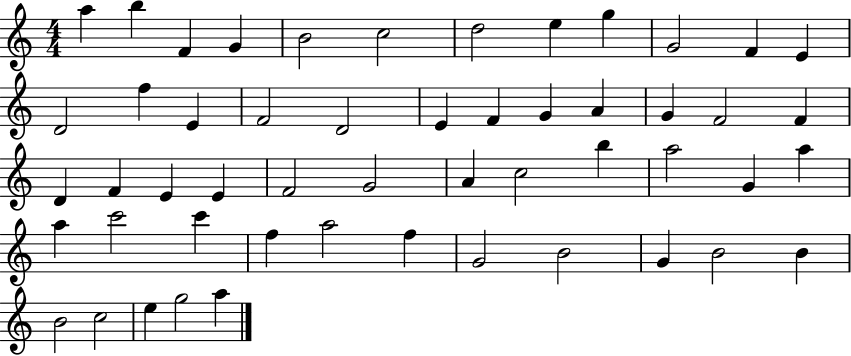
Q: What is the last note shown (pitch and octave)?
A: A5